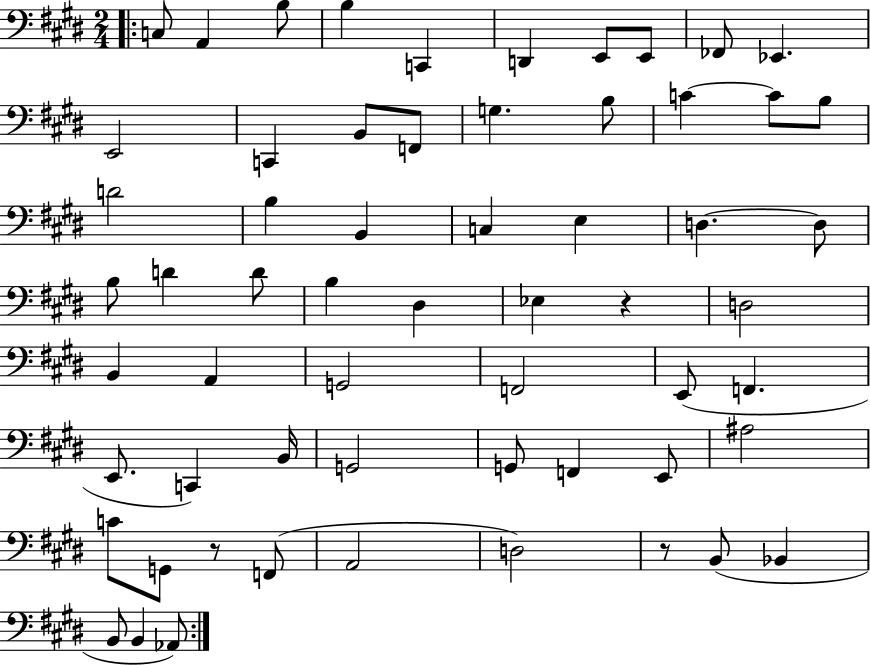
{
  \clef bass
  \numericTimeSignature
  \time 2/4
  \key e \major
  \repeat volta 2 { \bar ".|:" c8 a,4 b8 | b4 c,4 | d,4 e,8 e,8 | fes,8 ees,4. | \break e,2 | c,4 b,8 f,8 | g4. b8 | c'4~ c'8 b8 | \break d'2 | b4 b,4 | c4 e4 | d4.~ d8 | \break b8 d'4 d'8 | b4 dis4 | ees4 r4 | d2 | \break b,4 a,4 | g,2 | f,2 | e,8( f,4. | \break e,8. c,4) b,16 | g,2 | g,8 f,4 e,8 | ais2 | \break c'8 g,8 r8 f,8( | a,2 | d2) | r8 b,8( bes,4 | \break b,8 b,4 aes,8) | }
}